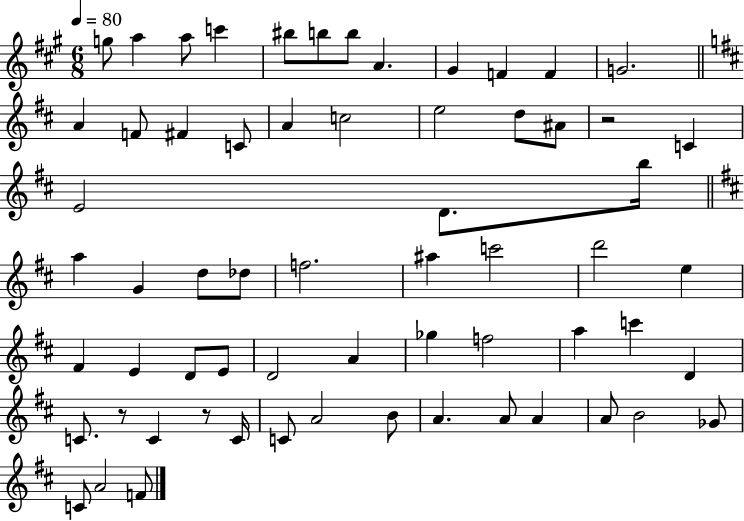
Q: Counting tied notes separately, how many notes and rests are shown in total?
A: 63